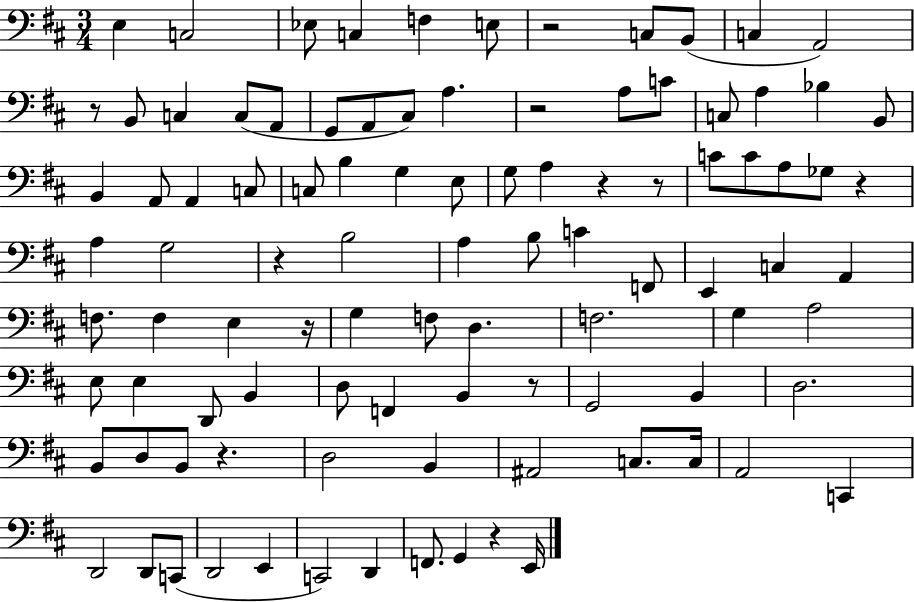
{
  \clef bass
  \numericTimeSignature
  \time 3/4
  \key d \major
  e4 c2 | ees8 c4 f4 e8 | r2 c8 b,8( | c4 a,2) | \break r8 b,8 c4 c8( a,8 | g,8 a,8 cis8) a4. | r2 a8 c'8 | c8 a4 bes4 b,8 | \break b,4 a,8 a,4 c8 | c8 b4 g4 e8 | g8 a4 r4 r8 | c'8 c'8 a8 ges8 r4 | \break a4 g2 | r4 b2 | a4 b8 c'4 f,8 | e,4 c4 a,4 | \break f8. f4 e4 r16 | g4 f8 d4. | f2. | g4 a2 | \break e8 e4 d,8 b,4 | d8 f,4 b,4 r8 | g,2 b,4 | d2. | \break b,8 d8 b,8 r4. | d2 b,4 | ais,2 c8. c16 | a,2 c,4 | \break d,2 d,8 c,8( | d,2 e,4 | c,2) d,4 | f,8. g,4 r4 e,16 | \break \bar "|."
}